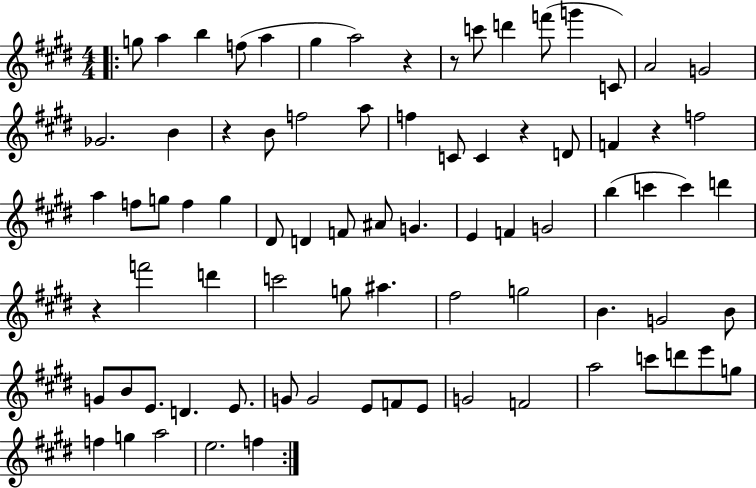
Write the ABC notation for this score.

X:1
T:
M:4/4
L:1/8
K:E
|: =g a2 b2 (=f a2 | g2 a4) z2 | z =c' =d'2 (=f' =g'2 =C) | A4 =G4 |
_G6 B2 | z2 B =f4 a | =f2 =C =C2 z2 =D | =F2 z2 =f4 |
a2 =f =g =f2 =g2 | D =D2 =F ^A =G3 | E2 =F2 =G4 | (b2 =c'2 =c'2) =d'2 |
z2 =f'4 =d'2 | =c'4 =g ^a3 | f4 =g4 | B3 =G4 B |
=G B E3/2 =D3 E3/2 | =G =G4 E =F E | =G4 =F4 | a4 =c' =d' e' =g |
=f2 =g2 a4 | e6 =f2 :|